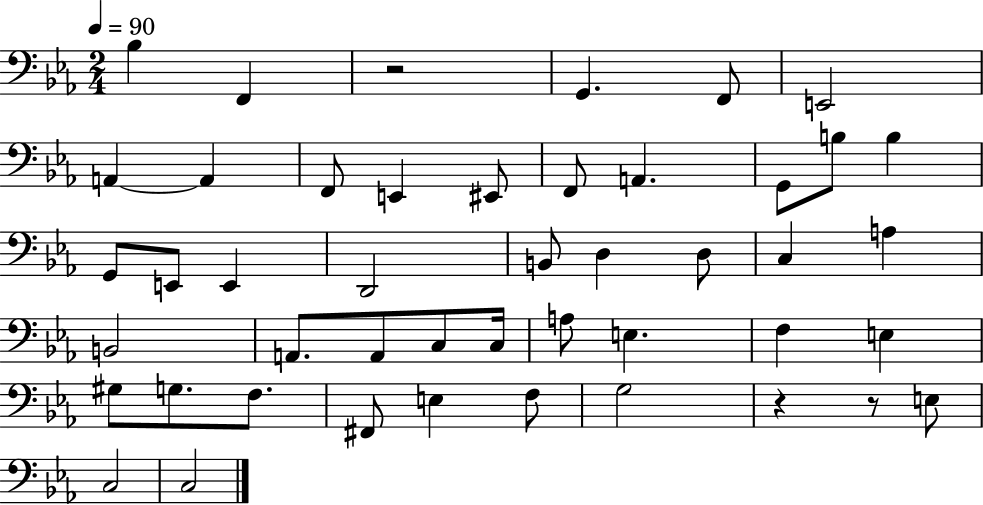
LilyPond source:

{
  \clef bass
  \numericTimeSignature
  \time 2/4
  \key ees \major
  \tempo 4 = 90
  bes4 f,4 | r2 | g,4. f,8 | e,2 | \break a,4~ a,4 | f,8 e,4 eis,8 | f,8 a,4. | g,8 b8 b4 | \break g,8 e,8 e,4 | d,2 | b,8 d4 d8 | c4 a4 | \break b,2 | a,8. a,8 c8 c16 | a8 e4. | f4 e4 | \break gis8 g8. f8. | fis,8 e4 f8 | g2 | r4 r8 e8 | \break c2 | c2 | \bar "|."
}